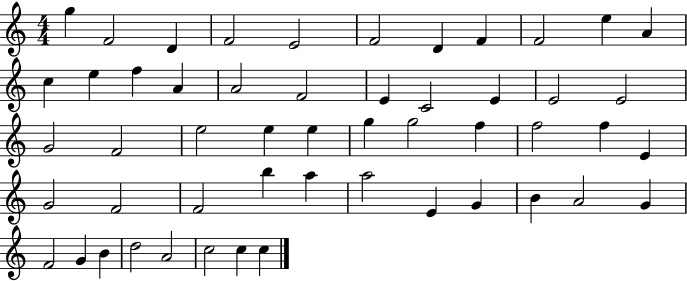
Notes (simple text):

G5/q F4/h D4/q F4/h E4/h F4/h D4/q F4/q F4/h E5/q A4/q C5/q E5/q F5/q A4/q A4/h F4/h E4/q C4/h E4/q E4/h E4/h G4/h F4/h E5/h E5/q E5/q G5/q G5/h F5/q F5/h F5/q E4/q G4/h F4/h F4/h B5/q A5/q A5/h E4/q G4/q B4/q A4/h G4/q F4/h G4/q B4/q D5/h A4/h C5/h C5/q C5/q